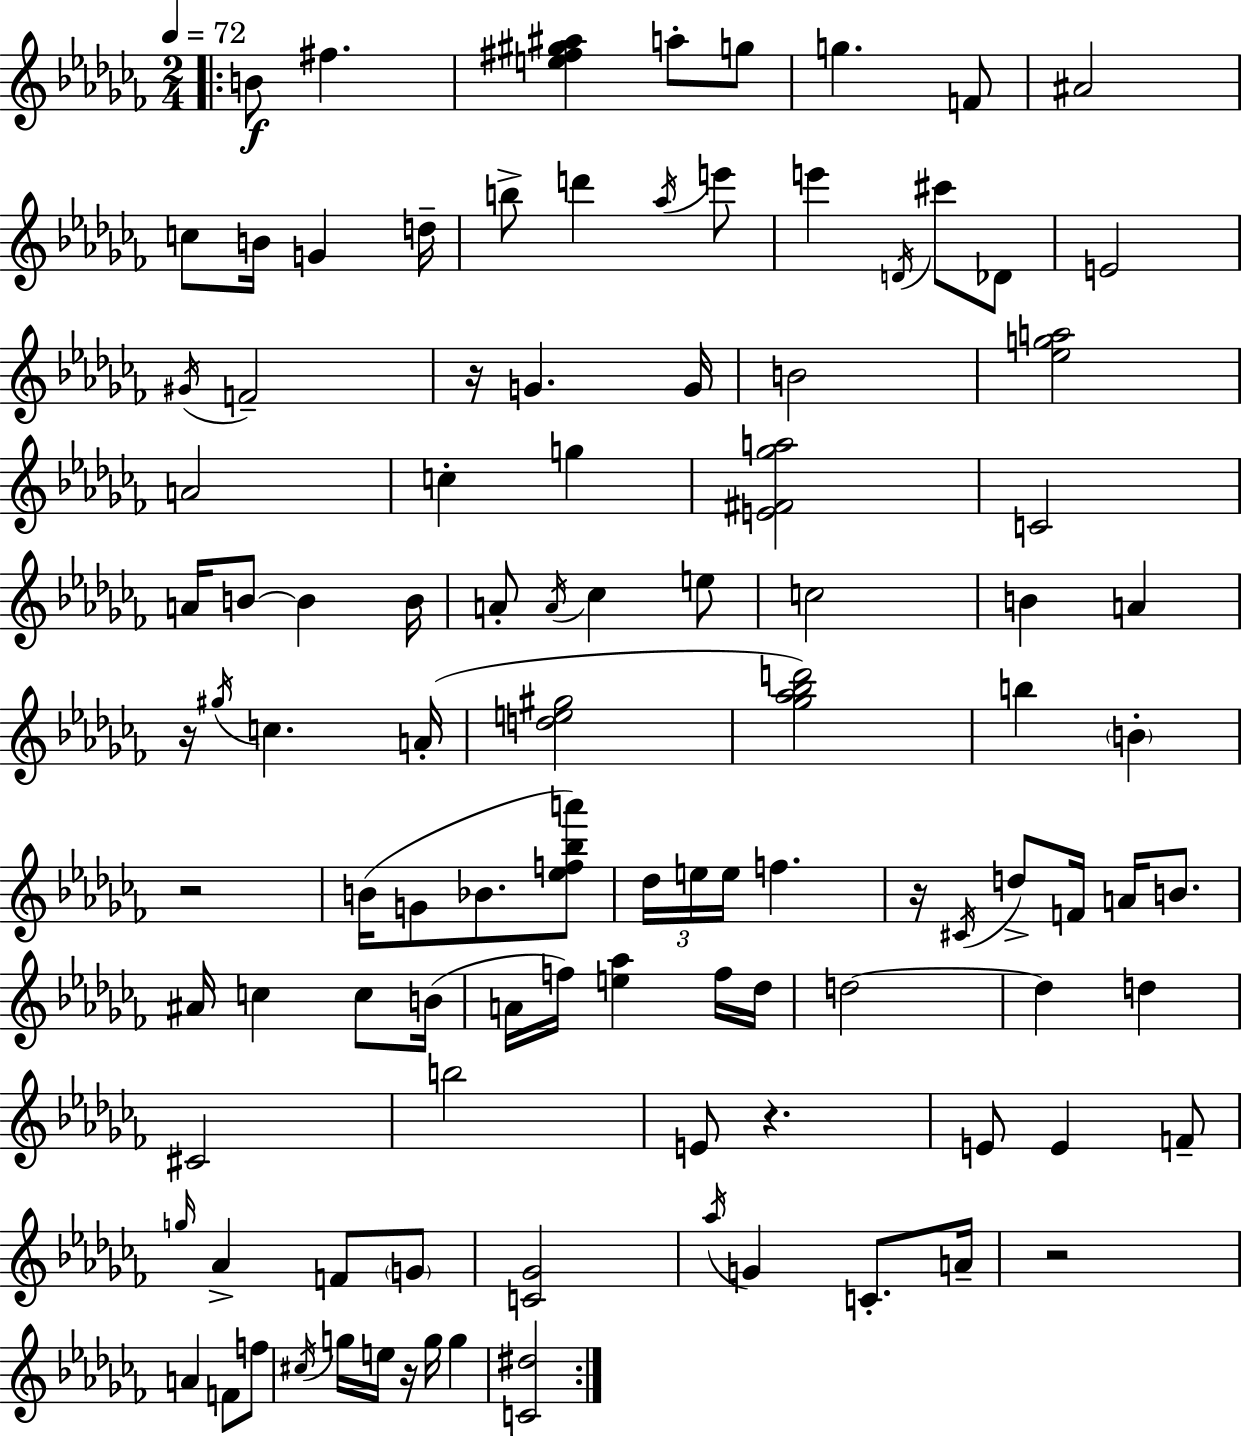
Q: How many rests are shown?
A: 7